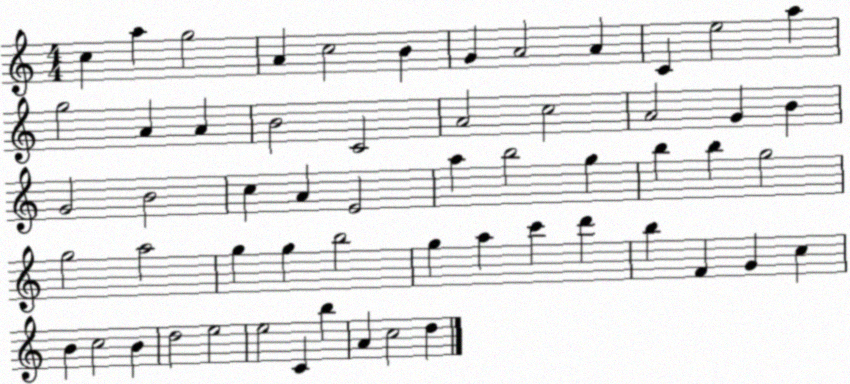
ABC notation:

X:1
T:
M:4/4
L:1/8
K:C
c2 a2 g4 | A2 c4 B2 | G2 A4 A2 | C2 e4 a2 |
g4 A2 A2 | B4 C4 | A4 c4 | A4 G2 B2 |
G4 B4 | c2 A2 E4 | a2 b4 g2 | b2 b2 g4 |
g4 a4 | g2 g2 b4 | g2 a2 c'2 d'2 | b2 F2 G2 c2 |
B2 c4 B2 | d4 e4 | e4 C2 b2 | A2 c4 d2 |]